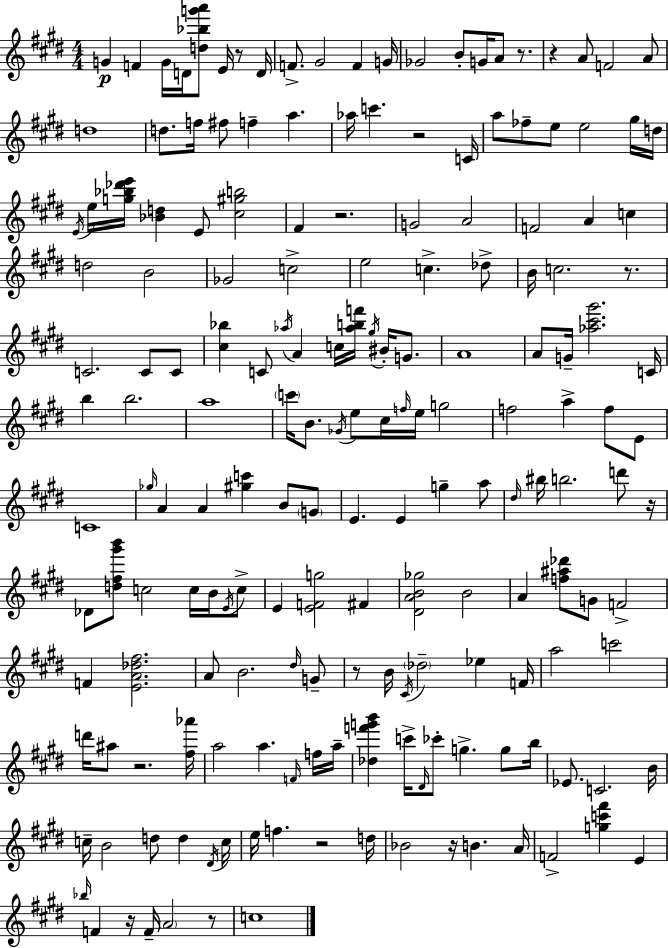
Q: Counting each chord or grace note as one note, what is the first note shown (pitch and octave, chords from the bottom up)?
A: G4